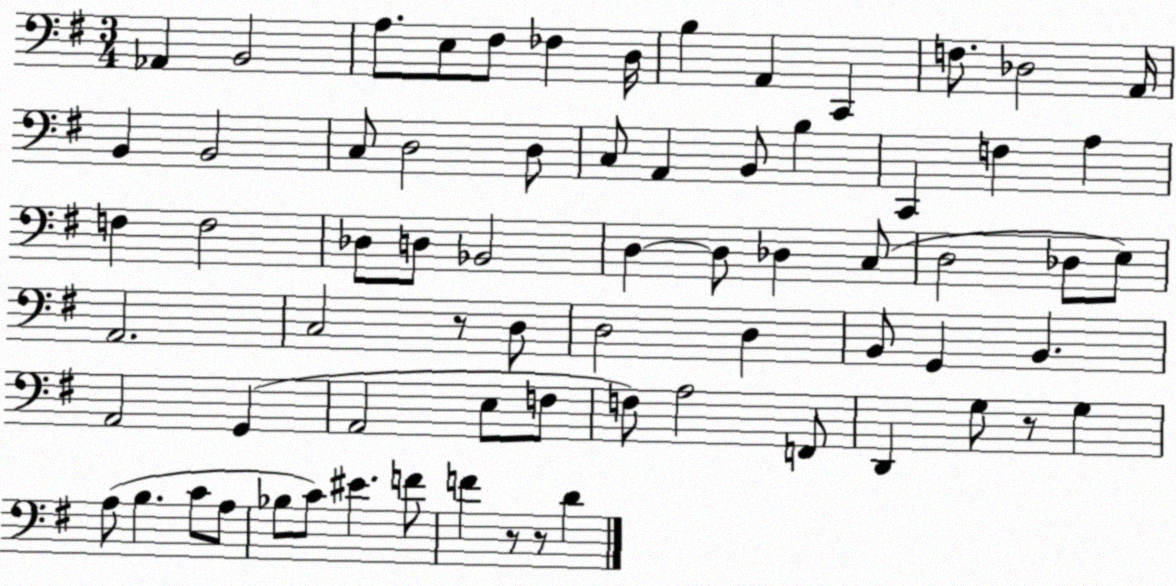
X:1
T:
M:3/4
L:1/8
K:G clef=bass
_A,,2 B,,4 | A,3/2 E, F, _F,2 D,/2 | B,2 A,,2 C,,2 | =F,3/2 _D,4 A,,/2 |
B,,2 B,,4 | C, D,4 D, | C, A,,2 B,, B,2 | C,,2 =F,2 A,2 |
=F,2 =F,4 | _D, =D, _B,,4 | D,2- D, _D,2 (C, | D,4 _D, E,) |
A,,6 | C,4 z D, | D,4 D,2 | B,, G,,2 B,,3 |
A,,4 (G,,2 | A,,4 E, =F, | =F,) A,4 =F,, | D,,2 G, z G,2 |
(A, B,3 C A, | _B, C) ^E3 =F | =F2 z z D2 |]